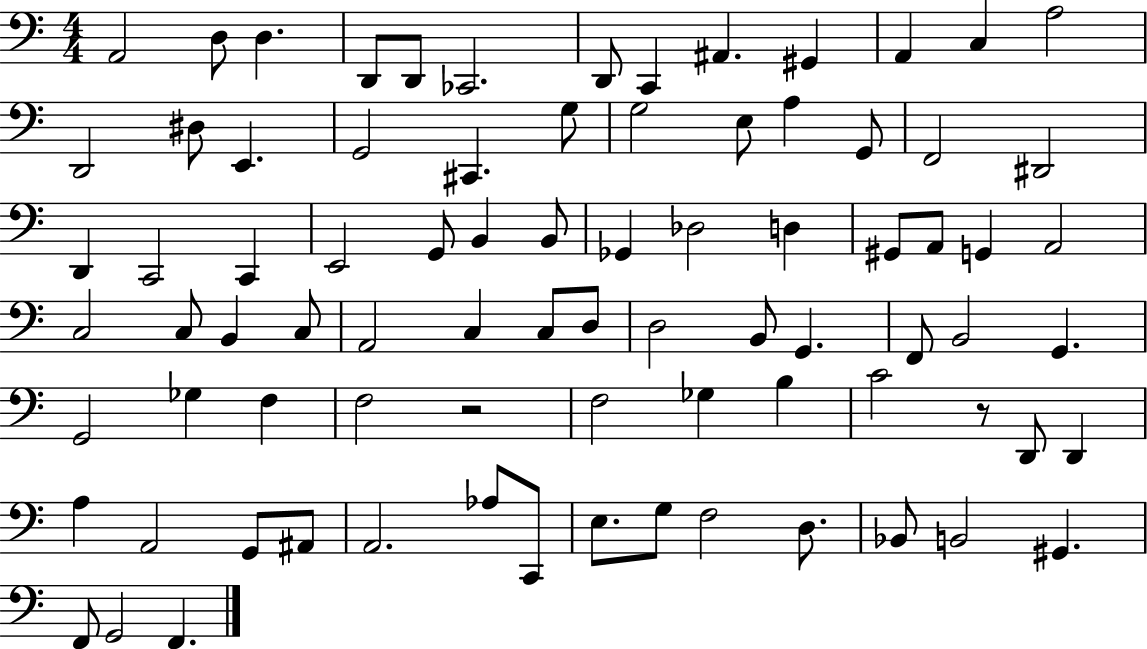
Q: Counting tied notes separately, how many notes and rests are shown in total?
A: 82